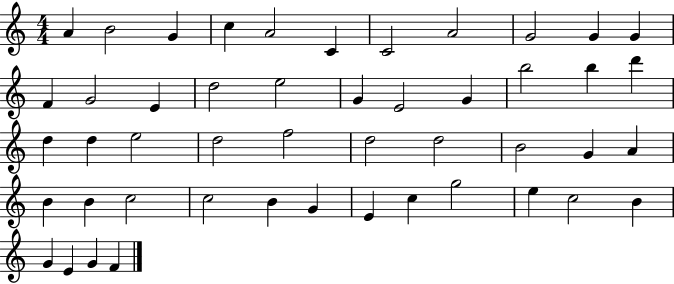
{
  \clef treble
  \numericTimeSignature
  \time 4/4
  \key c \major
  a'4 b'2 g'4 | c''4 a'2 c'4 | c'2 a'2 | g'2 g'4 g'4 | \break f'4 g'2 e'4 | d''2 e''2 | g'4 e'2 g'4 | b''2 b''4 d'''4 | \break d''4 d''4 e''2 | d''2 f''2 | d''2 d''2 | b'2 g'4 a'4 | \break b'4 b'4 c''2 | c''2 b'4 g'4 | e'4 c''4 g''2 | e''4 c''2 b'4 | \break g'4 e'4 g'4 f'4 | \bar "|."
}